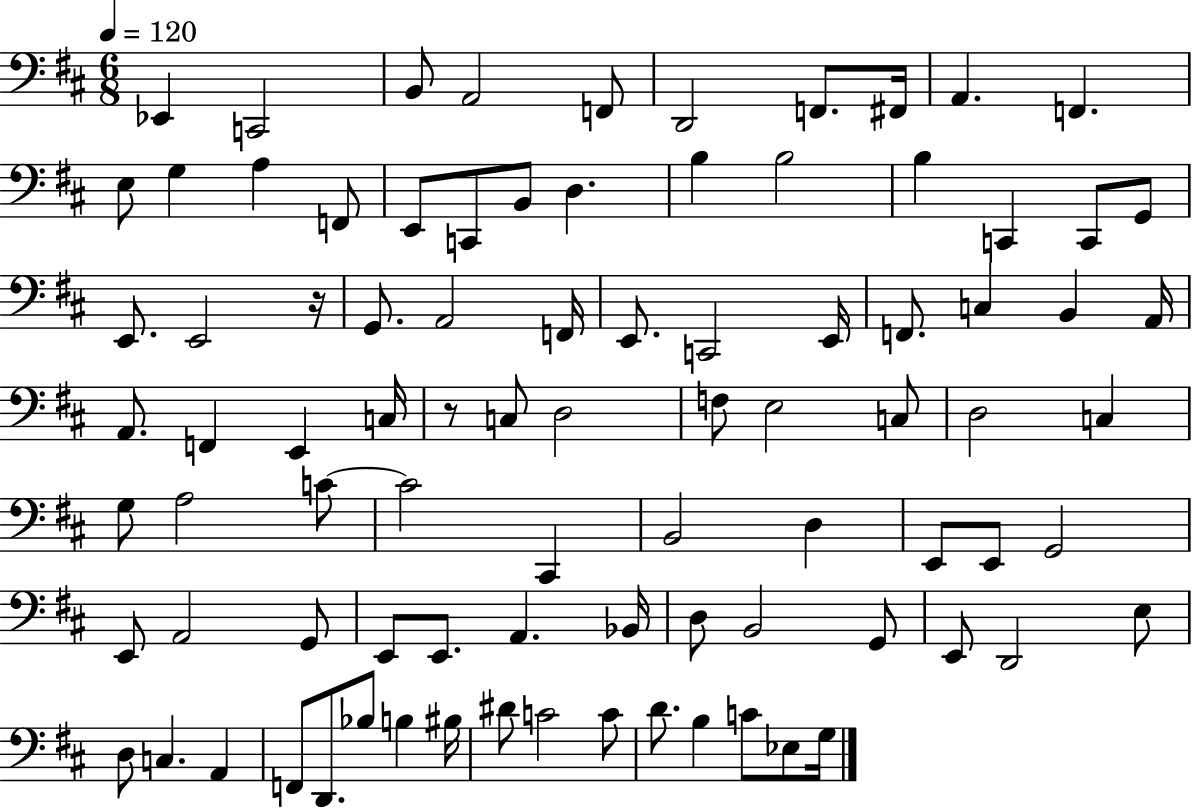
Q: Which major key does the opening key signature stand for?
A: D major